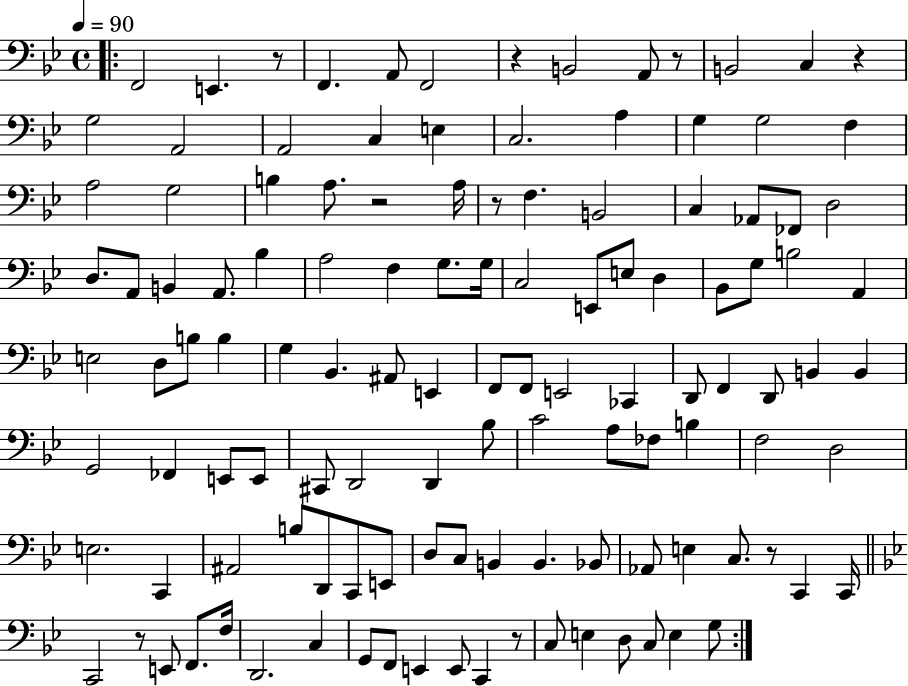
{
  \clef bass
  \time 4/4
  \defaultTimeSignature
  \key bes \major
  \tempo 4 = 90
  \repeat volta 2 { \bar ".|:" f,2 e,4. r8 | f,4. a,8 f,2 | r4 b,2 a,8 r8 | b,2 c4 r4 | \break g2 a,2 | a,2 c4 e4 | c2. a4 | g4 g2 f4 | \break a2 g2 | b4 a8. r2 a16 | r8 f4. b,2 | c4 aes,8 fes,8 d2 | \break d8. a,8 b,4 a,8. bes4 | a2 f4 g8. g16 | c2 e,8 e8 d4 | bes,8 g8 b2 a,4 | \break e2 d8 b8 b4 | g4 bes,4. ais,8 e,4 | f,8 f,8 e,2 ces,4 | d,8 f,4 d,8 b,4 b,4 | \break g,2 fes,4 e,8 e,8 | cis,8 d,2 d,4 bes8 | c'2 a8 fes8 b4 | f2 d2 | \break e2. c,4 | ais,2 b8 d,8 c,8 e,8 | d8 c8 b,4 b,4. bes,8 | aes,8 e4 c8. r8 c,4 c,16 | \break \bar "||" \break \key bes \major c,2 r8 e,8 f,8. f16 | d,2. c4 | g,8 f,8 e,4 e,8 c,4 r8 | c8 e4 d8 c8 e4 g8 | \break }
}